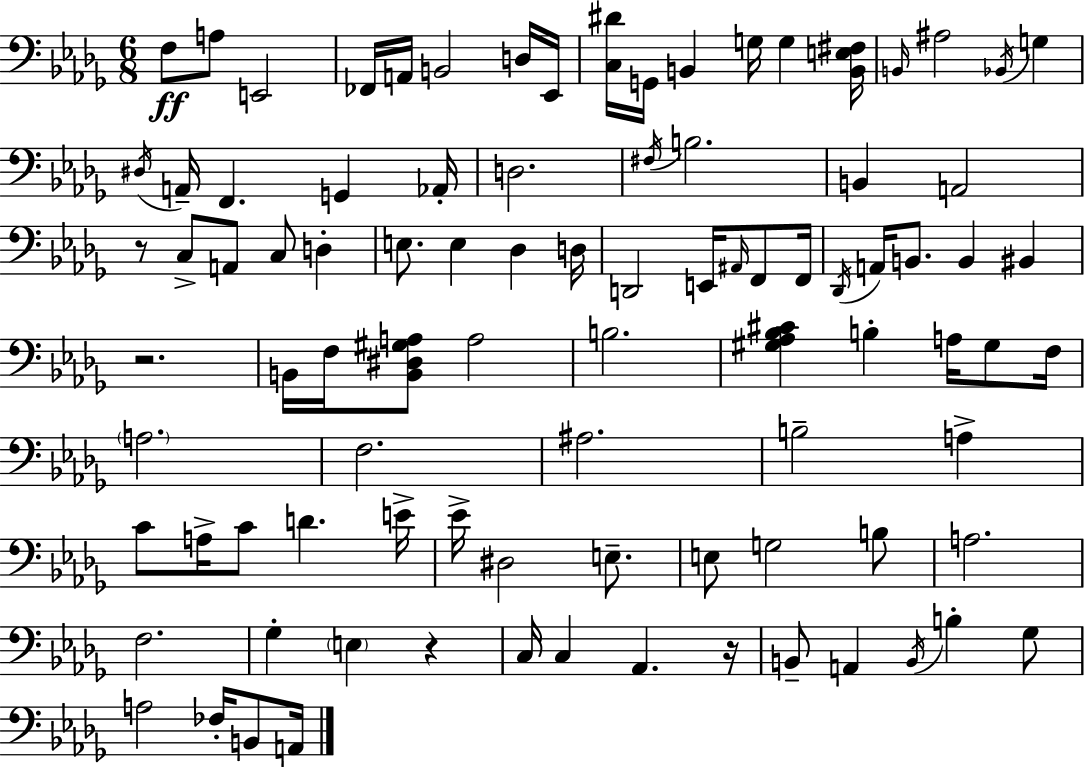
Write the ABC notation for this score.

X:1
T:
M:6/8
L:1/8
K:Bbm clef=bass
!ff!F, =A, =E,,4 | _F,,/2 =A,,/2 =B,,4 =D,/2 E,,/2 | [C,^D]/2 =G,,/2 =B,,2 =G,/2 =G,2 [=B,,=E,^F,]/2 | {=B,,/2} ^A,4 {/_B,,/2} =G,2 |
{/^D,/2} !tenuto!=A,,/2 F,,3 =G,,2 ._A,,/2 | =D,6 | {/^F,/2} =B,6 | =B,,2 =A,,4 |
z !accent!C, =A,, C, .=D,2 | =E,3/2 =E,2 D,2 =D,/2 | =D,,4 =E,,/2 {^A,,/2} F,, F,,/2 | {/D,,/2} =A,,/2 =B,,3/2 =B,,2 ^B,,2 |
z6 | =B,,/2 F,/2 [=B,,^D,^G,=A,] =A,4 | =B,6 | [^G,A,B,^C]2 .=B,2 =A,/2 ^G, F,/2 |
=A,6 | F,6 | ^A,6 | !tenuto!=B,4 !accent!=A,2 |
C !accent!=A,/2 C =D3 !accent!=E/2 | !accent!E/2 ^D,4 !tenuto!=E,3/2 | =E, =G,4 =B, | =A,6 |
F,6 | .G,2 =E,2 z2 | C,/2 C,2 A,,3 z/2 | !tenuto!=B,, =A,,2 {/=B,,/2} .=B,2 G, |
=A,4 ._F,/2 =B,, =A,,/2 |]